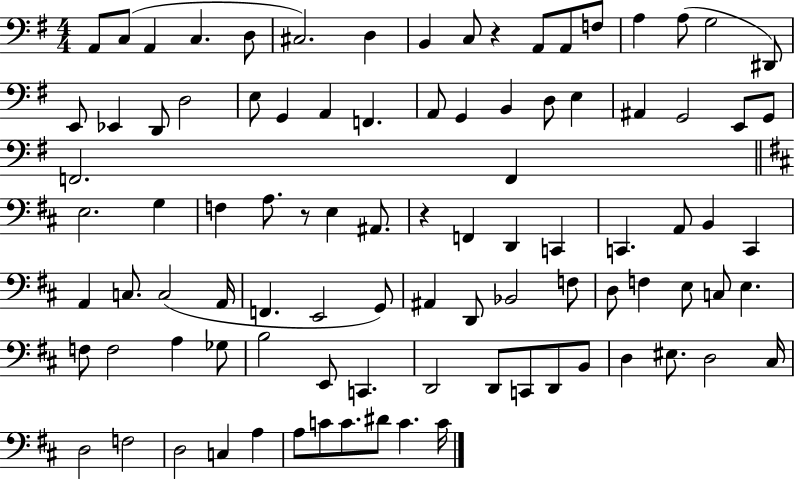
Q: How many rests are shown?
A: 3